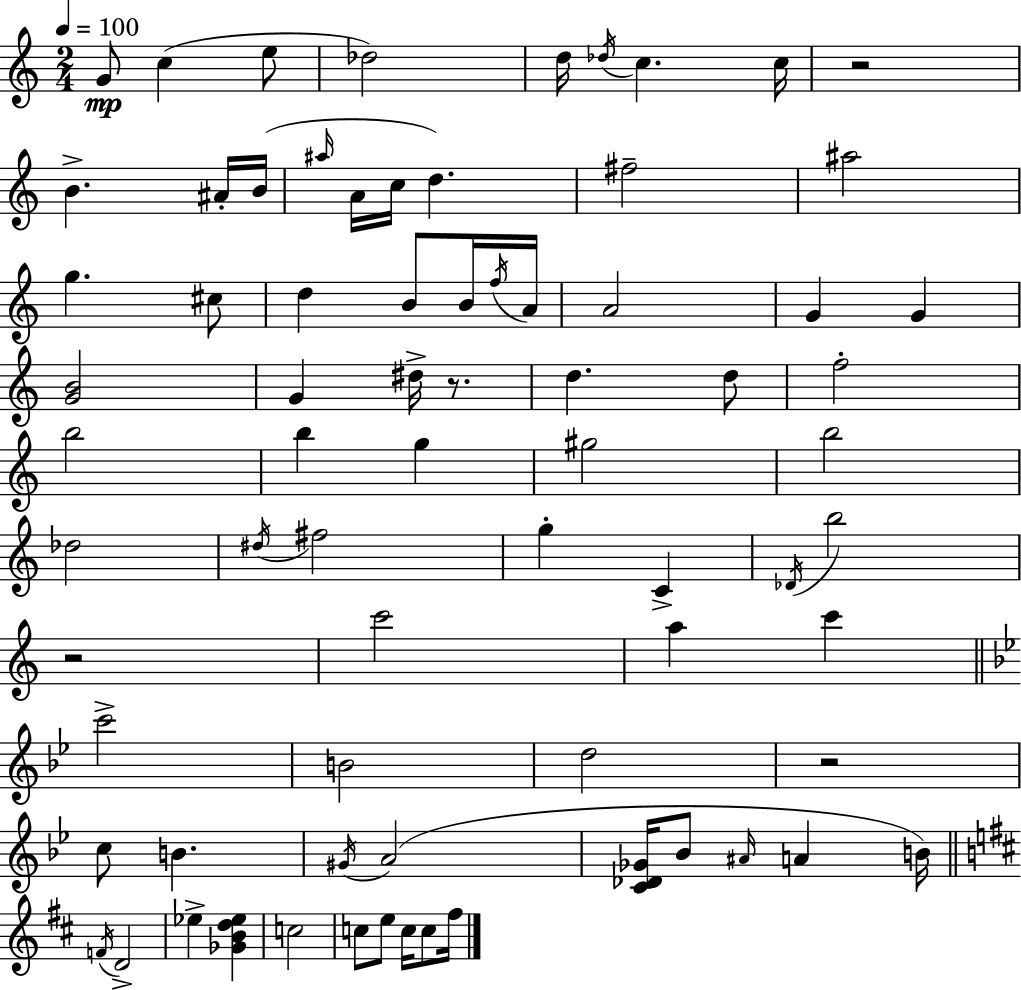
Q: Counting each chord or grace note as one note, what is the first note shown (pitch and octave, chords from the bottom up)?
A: G4